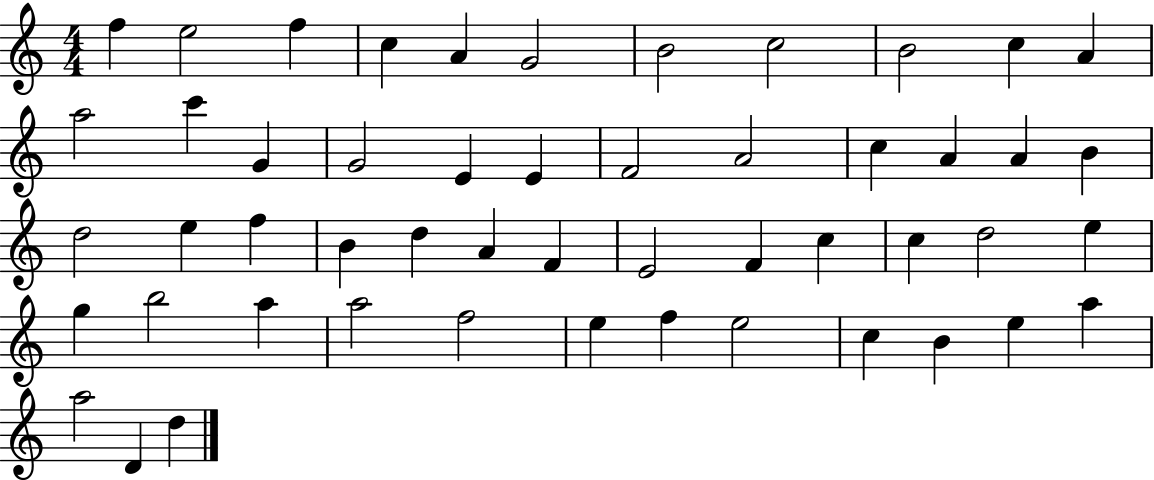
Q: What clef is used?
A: treble